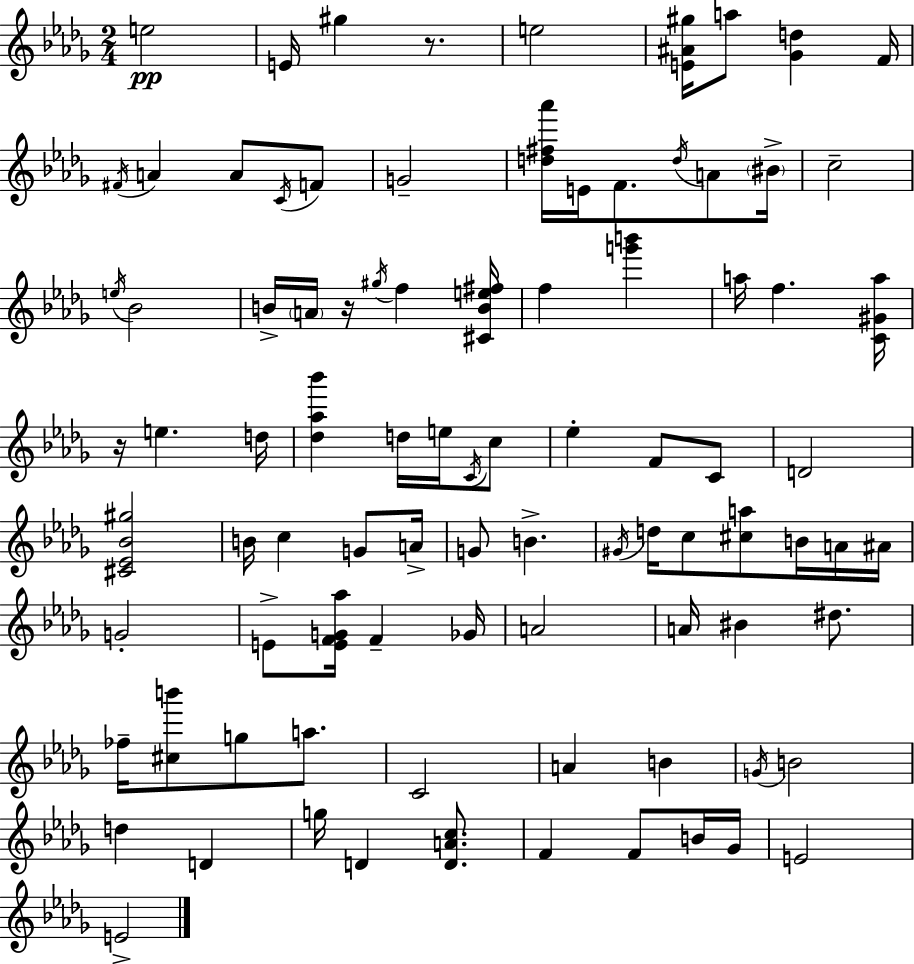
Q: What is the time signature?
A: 2/4